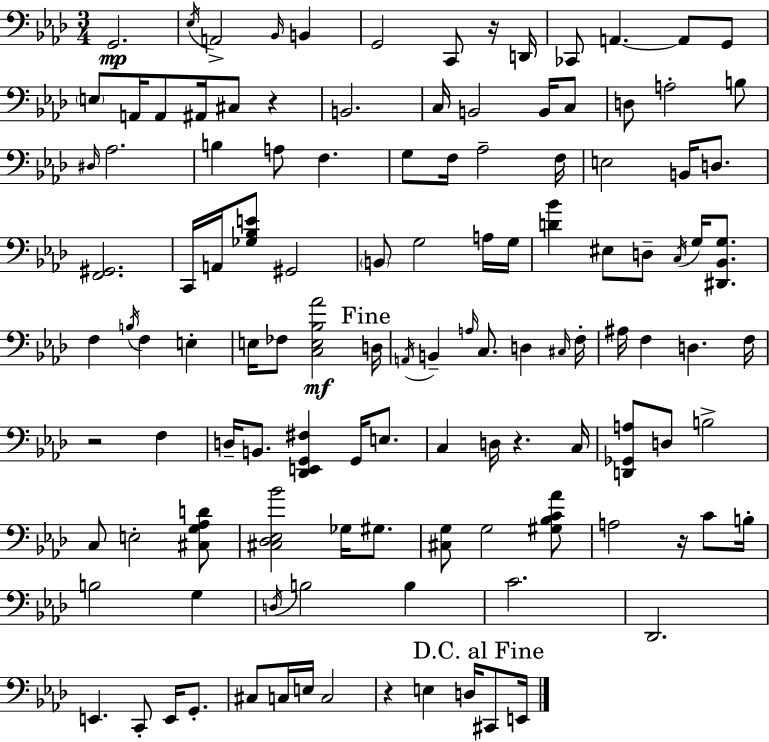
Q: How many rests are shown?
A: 6